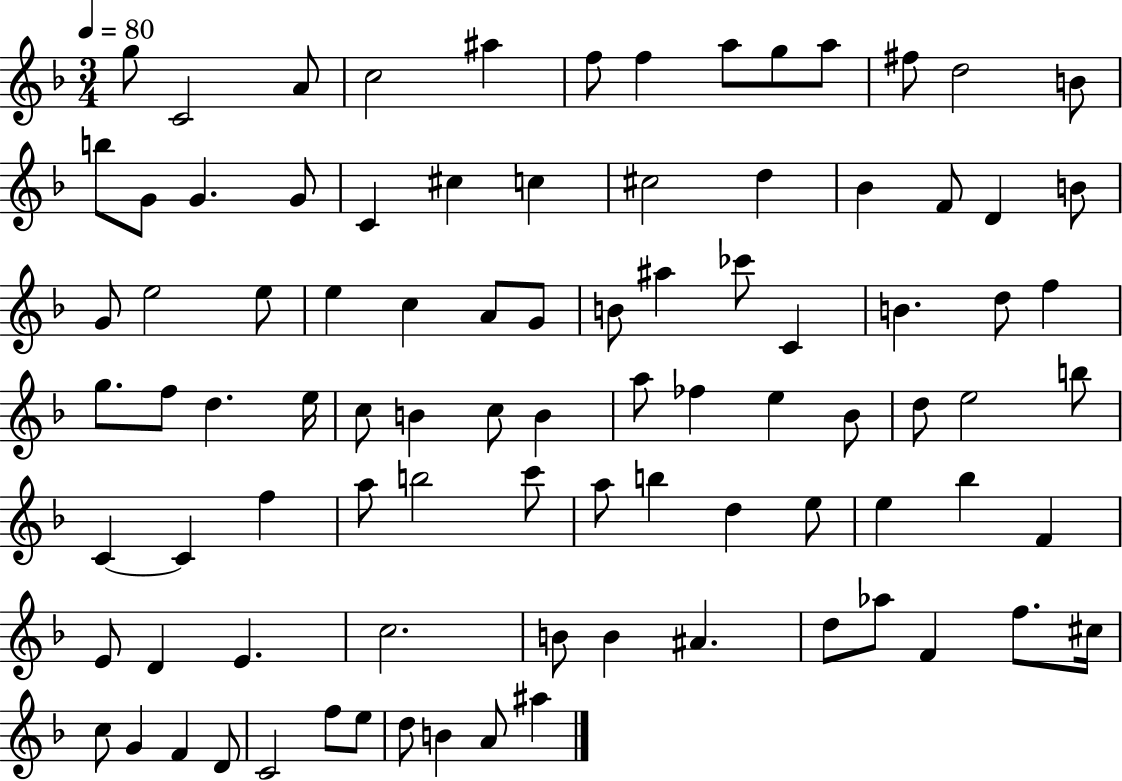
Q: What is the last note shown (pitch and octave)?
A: A#5